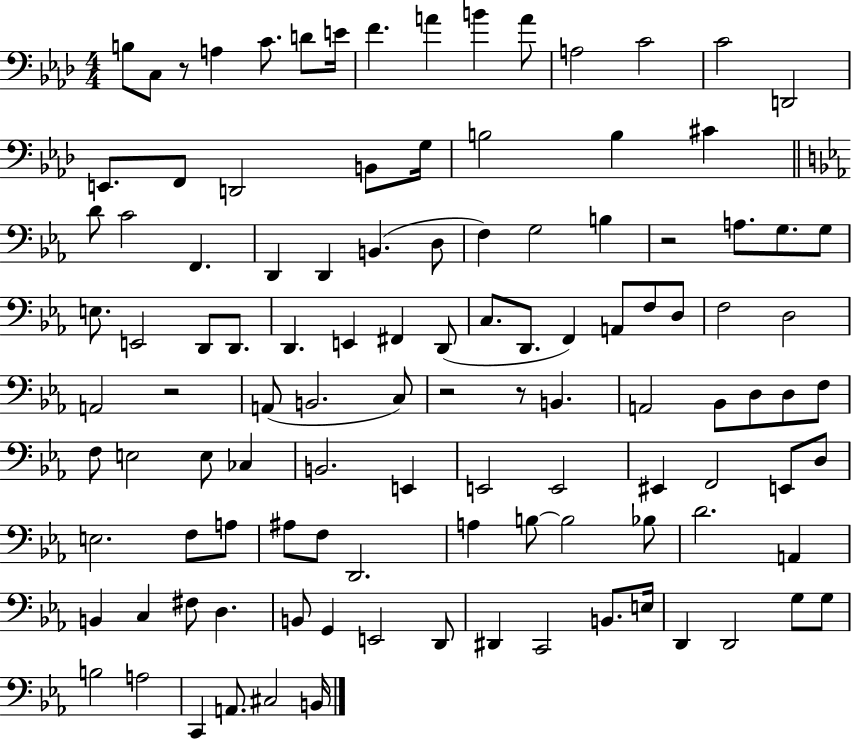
B3/e C3/e R/e A3/q C4/e. D4/e E4/s F4/q. A4/q B4/q A4/e A3/h C4/h C4/h D2/h E2/e. F2/e D2/h B2/e G3/s B3/h B3/q C#4/q D4/e C4/h F2/q. D2/q D2/q B2/q. D3/e F3/q G3/h B3/q R/h A3/e. G3/e. G3/e E3/e. E2/h D2/e D2/e. D2/q. E2/q F#2/q D2/e C3/e. D2/e. F2/q A2/e F3/e D3/e F3/h D3/h A2/h R/h A2/e B2/h. C3/e R/h R/e B2/q. A2/h Bb2/e D3/e D3/e F3/e F3/e E3/h E3/e Cb3/q B2/h. E2/q E2/h E2/h E#2/q F2/h E2/e D3/e E3/h. F3/e A3/e A#3/e F3/e D2/h. A3/q B3/e B3/h Bb3/e D4/h. A2/q B2/q C3/q F#3/e D3/q. B2/e G2/q E2/h D2/e D#2/q C2/h B2/e. E3/s D2/q D2/h G3/e G3/e B3/h A3/h C2/q A2/e. C#3/h B2/s